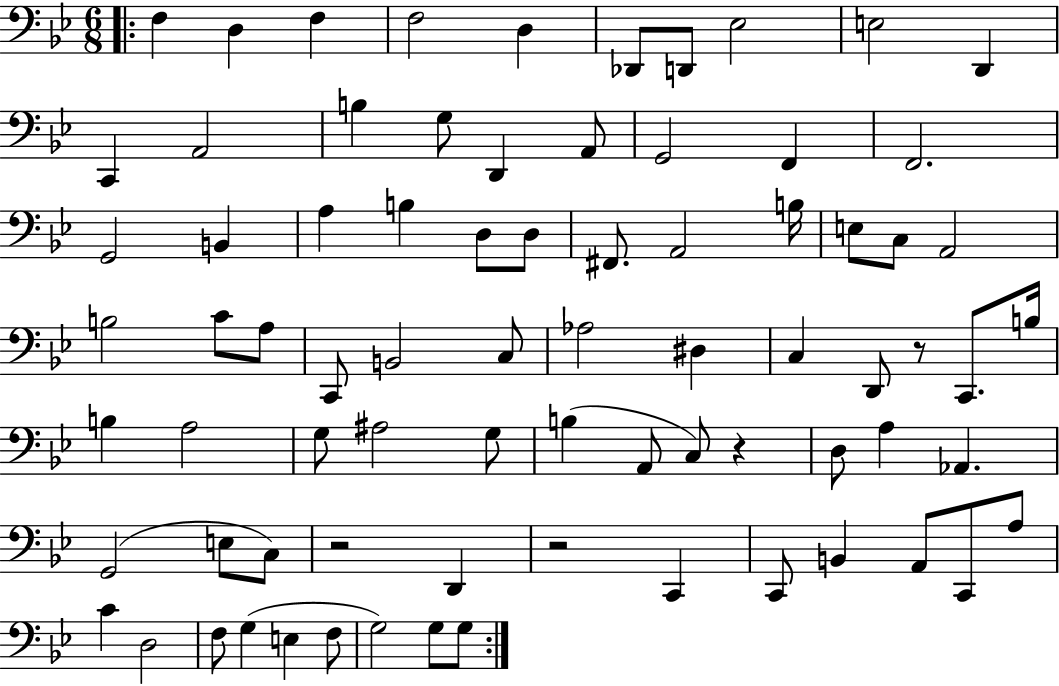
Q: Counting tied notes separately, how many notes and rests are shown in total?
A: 77